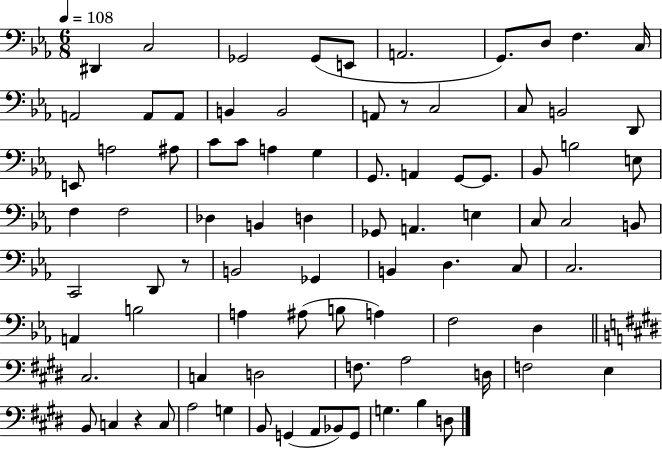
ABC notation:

X:1
T:
M:6/8
L:1/8
Q:1/4=108
K:Eb clef=bass
^D,,2 C,4 | _G,,4 (_G,, =E,, | =A,,6 | G,,3/2) D, F,3 C,/2 |
=A,,4 =A,, =A,, | =B,,2 =B,,4 | =A,, z C,4 | C, =B,,4 D,, |
=E,, =A,4 ^A, | C C =A,2 G,2 | G,,3/2 =A,,2 G,,- G,,3/2 | B,, =B,4 =E, |
F,2 F,4 | _D,2 =B,,2 =D,2 | _G,, =A,,3 =E,2 | C, C,4 =B,, |
C,,4 D,, z | =B,,4 _G,,2 | =B,,2 D,3 C, | C,6 |
=A,,2 =B,4 | =A,2 (^A, =B, =A,2) | F,4 D,2 ||
K:E clef=bass
C,6 | =C,2 =D,4 | =F,3/2 A,4 =D,/2 | =F,4 E,2 |
B,, =C,2 z2 =C, | A,4 =G,2 | B,, (=G,,2 A,, _B,,) =G,, | =G,3 B,2 =D, |]